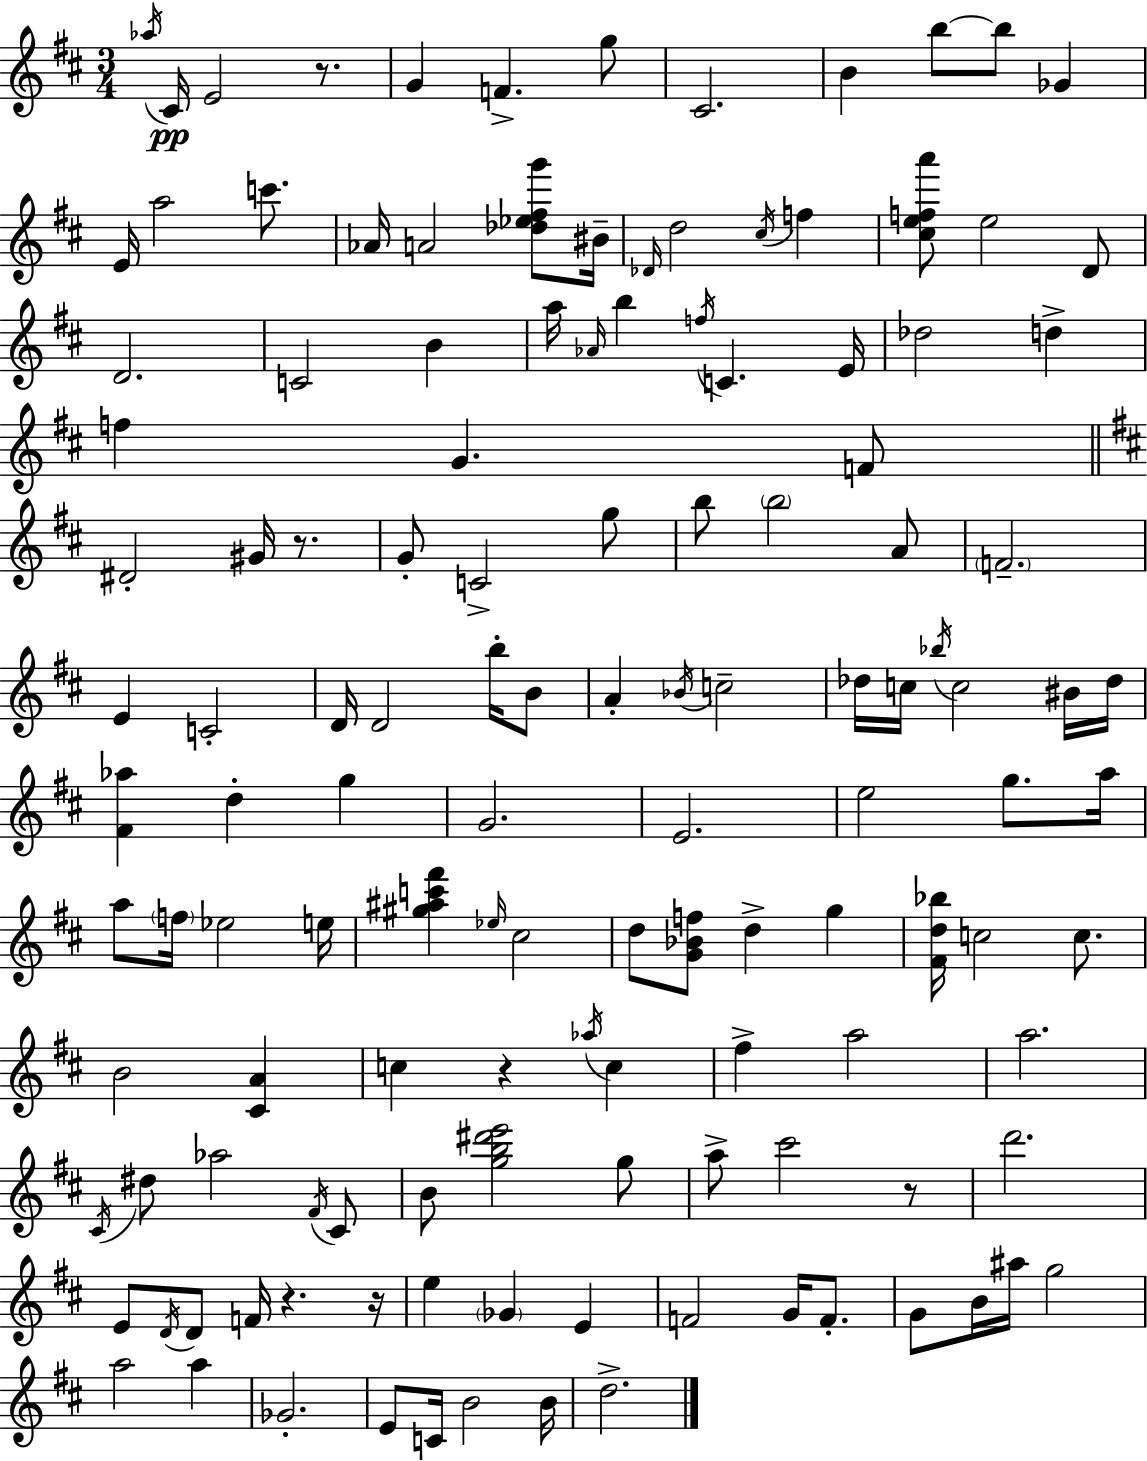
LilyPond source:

{
  \clef treble
  \numericTimeSignature
  \time 3/4
  \key d \major
  \acciaccatura { aes''16 }\pp cis'16 e'2 r8. | g'4 f'4.-> g''8 | cis'2. | b'4 b''8~ b''8 ges'4 | \break e'16 a''2 c'''8. | aes'16 a'2 <des'' ees'' fis'' g'''>8 bis'16-- | \grace { des'16 } d''2 \acciaccatura { cis''16 } f''4 | <cis'' e'' f'' a'''>8 e''2 d'8 | \break d'2. | c'2 b'4 | a''16 \grace { aes'16 } b''4 \acciaccatura { f''16 } c'4. e'16 | des''2 d''4-> | \break f''4 g'4. f'8 | \bar "||" \break \key d \major dis'2-. gis'16 r8. | g'8-. c'2-> g''8 | b''8 \parenthesize b''2 a'8 | \parenthesize f'2.-- | \break e'4 c'2-. | d'16 d'2 b''16-. b'8 | a'4-. \acciaccatura { bes'16 } c''2-- | des''16 c''16 \acciaccatura { bes''16 } c''2 bis'16 des''16 | \break <fis' aes''>4 d''4-. g''4 | g'2. | e'2. | e''2 g''8. a''16 | \break a''8 \parenthesize f''16 ees''2 e''16 | <gis'' ais'' c''' fis'''>4 \grace { ees''16 } cis''2 | d''8 <g' bes' f''>8 d''4-> g''4 | <fis' d'' bes''>16 c''2 c''8. | \break b'2 <cis' a'>4 | c''4 r4 \acciaccatura { aes''16 } c''4 | fis''4-> a''2 | a''2. | \break \acciaccatura { cis'16 } dis''8 aes''2 \acciaccatura { fis'16 } cis'8 | b'8 <g'' b'' dis''' e'''>2 g''8 | a''8-> cis'''2 r8 | d'''2. | \break e'8 \acciaccatura { d'16 } d'8 f'16 r4. r16 | e''4 \parenthesize ges'4 e'4 | f'2 g'16 f'8.-. | g'8 b'16 ais''16 g''2 | \break a''2 a''4 | ges'2.-. | e'8 c'16 b'2 b'16 | d''2.-> | \break \bar "|."
}